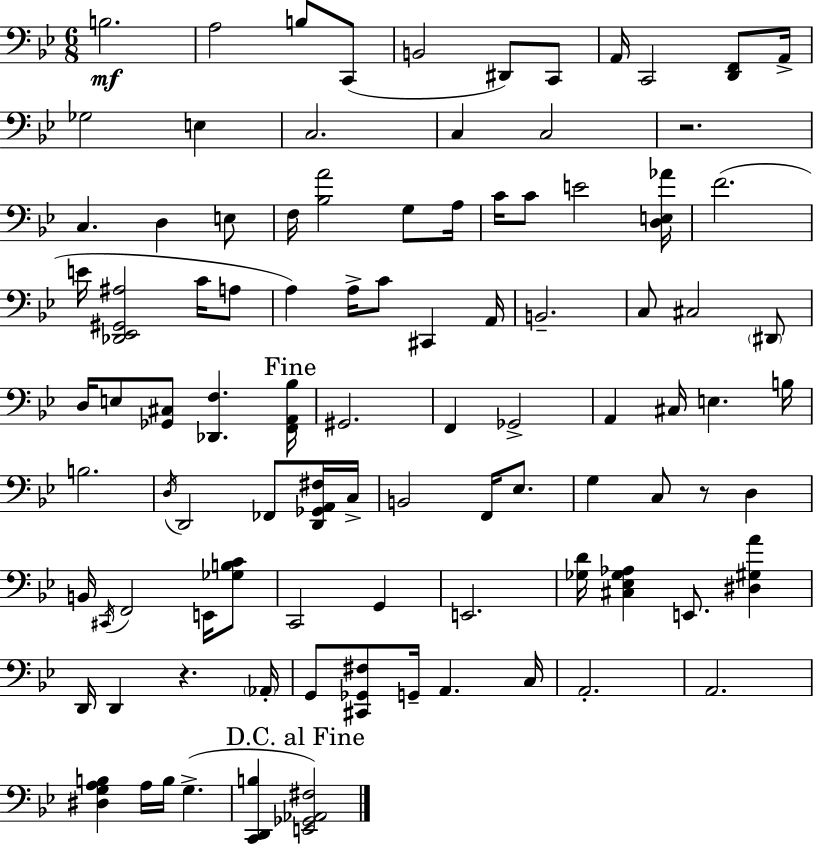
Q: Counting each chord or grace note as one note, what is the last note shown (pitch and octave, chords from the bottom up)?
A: [E2,Gb2,Ab2,F#3]